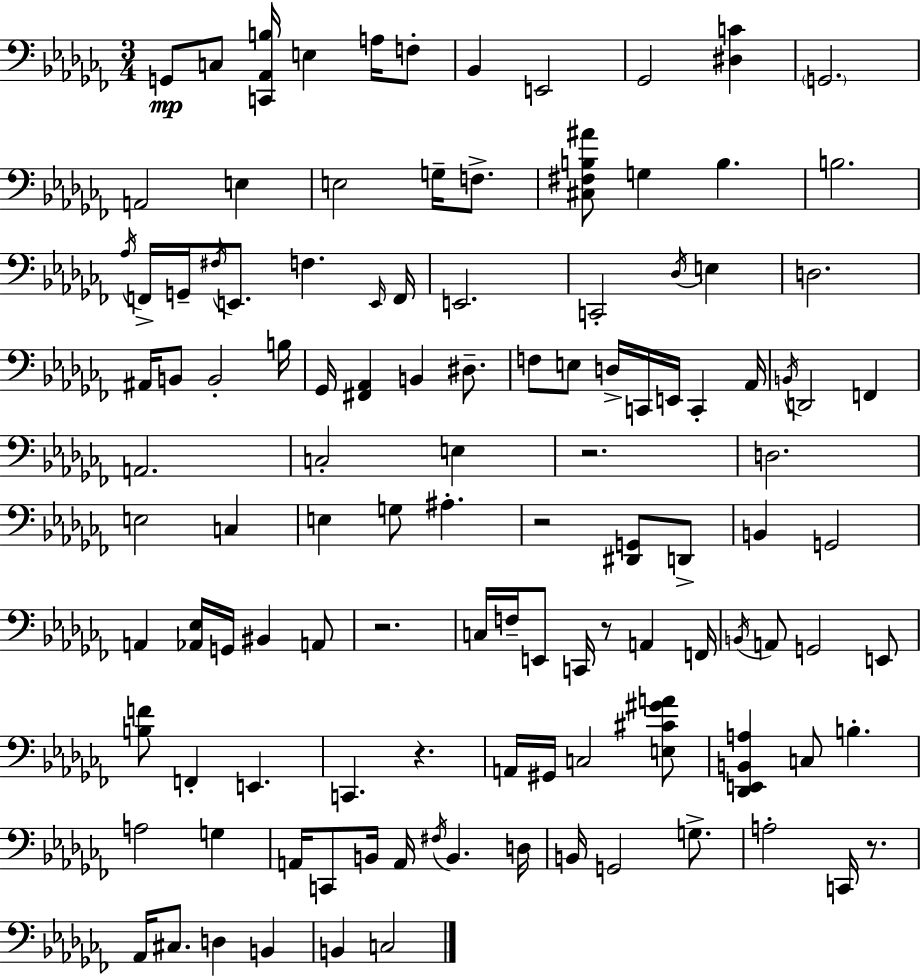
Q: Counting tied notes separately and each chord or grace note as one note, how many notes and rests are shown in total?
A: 116